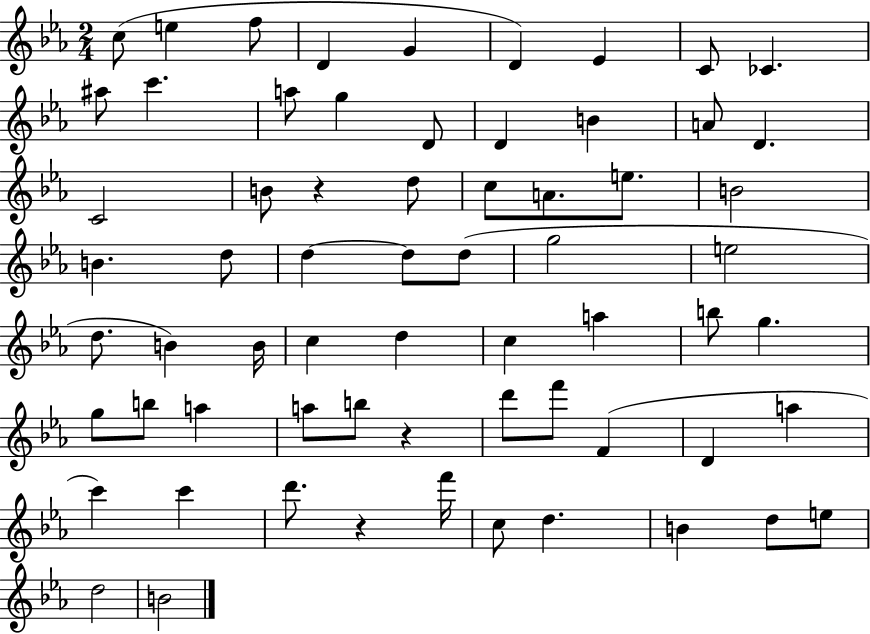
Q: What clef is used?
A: treble